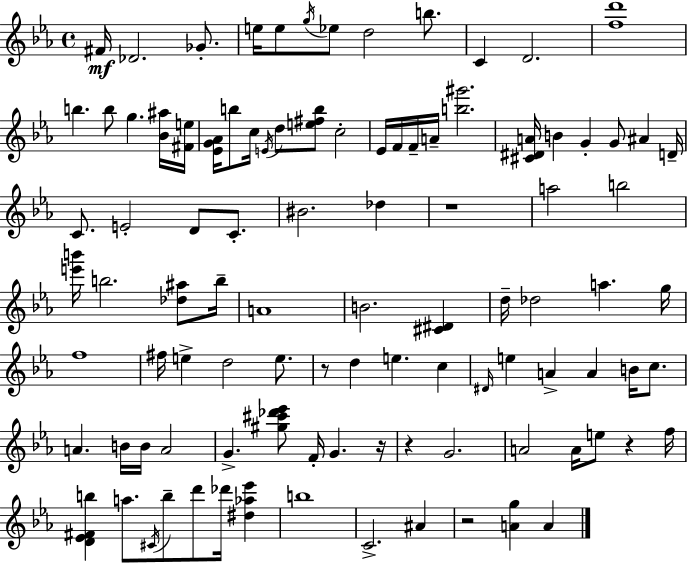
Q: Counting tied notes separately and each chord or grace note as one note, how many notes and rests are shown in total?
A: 99